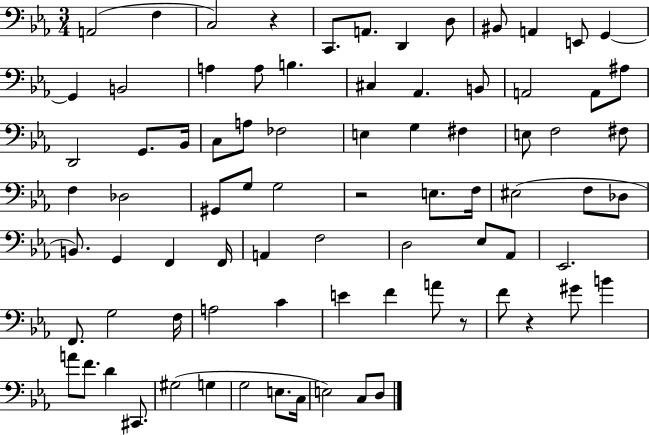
X:1
T:
M:3/4
L:1/8
K:Eb clef=bass
(=A,,4 F,2 | C,4) z2 | C,,3/2 =A,,3/2 D,,2 D, | ^B,, =A,,2 =E,, G,,2- |
G,,2 =B,,4 | =A,2 =A, =B,3 | ^C,2 A,,3 =B,, | =A,,4 =A,, ^A, |
D,,4 G,,3/2 B,,/2 | C, =A, _F,4 | =E,2 G,2 ^F,2 | =E, F,4 ^F, |
F,2 _D,4 | ^G,, =G, =G,4 | z4 =E,3/2 F,/2 | (^E,4 F, _D, |
=B,,3/2) G,,2 F,,2 F,,/2 | =A,,2 F,4 | D,4 E, A,, | E,,6 |
F,,3/2 G,4 F,/2 | =A,4 C2 | =E2 F2 =A z | F z2 ^G =B2 |
=A F3/2 D2 ^C,,3/2 | (^G,4 =G,2 | G,4 =E,3/2 C,/2 | =E,4) C, D, |]